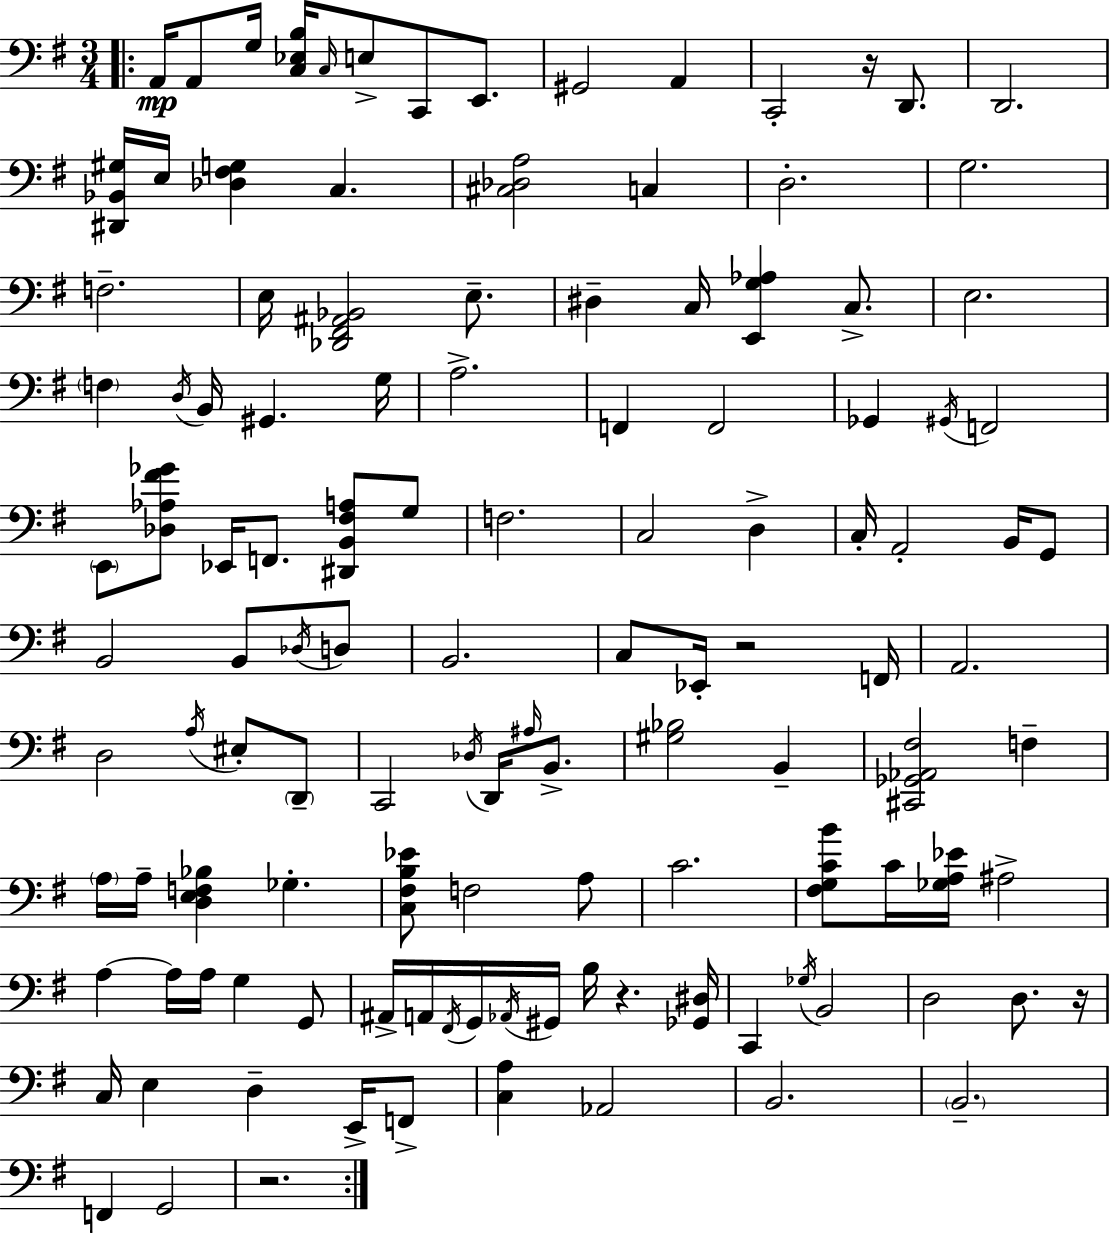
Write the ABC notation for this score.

X:1
T:
M:3/4
L:1/8
K:G clef=bass
|: !mp!A,,/2 A,, G,/2 [C,_E,B,]/2 {C,/2} !accent!=E, C,, =E,,3/2 | ^G,,4 A,,2 | .C,,4 z/2 D,,3/2 | D,,6 |
[^D,,_B,,^G,]/2 E,/2 [_D,F,=G,]2 C,3 | [^C,_D,A,]4 =C,2 | .D,6 | G,6 |
!tenuto!=F,6 | E,/2 [_D,,F,,^A,,_B,,]4 !tenuto!E,3/2 | !tenuto!^D,2 C,/2 [E,,G,_A,]2 !accent!C,3/2 | E,6 |
=F,2 {/D,/2} B,,/2 ^G,,3 =G,/2 | !accent!A,6 | =F,,2 =F,,4 | _G,,2 {/^G,,/2} =F,,4 |
E,, [_D,_A,F_G] _E,,/2 =F,,3/2 [^D,,B,,^F,=A,] =G, | =F,6 | C,4 !accent!D,2 | .C,/2 .A,,4 B,,/2 G,, |
B,,4 B,, {/_D,/2} =D, | B,,6 | C, ._E,,/2 z4 =F,,/2 | A,,6 |
D,4 {/A,/2} .^E, !tenuto!D,, | C,,4 {/_D,/2} =D,,/2 {^A,/2} !accent!B,,3/2 | [^G,_B,]4 !tenuto!=B,,2 | [^C,,_G,,_A,,F,]4 !tenuto!=F,2 |
A,/2 !tenuto!A,/2 [D,E,=F,_B,]2 ._G,3 | [C,F,B,_E] =F,4 A, | C6 | [F,G,CB] C/2 [_G,A,_E]/2 !accent!^A,4 |
A,2- A,/2 A,/2 G,2 G,, | !accent!^A,,/2 =A,,/2 {/F,,/2} G,,/2 {/_A,,/2} ^G,,/2 B,/2 z3 [_G,,^D,]/2 | C,,2 {/_G,/2} B,,4 | D,4 D,3/2 z/2 |
C,/2 E,2 !tenuto!D,2 !accent!E,,/2 !accent!=F,, | [C,A,]2 _A,,4 | B,,6 | !tenuto!B,,6 |
=F,,2 G,,4 | z6 :|